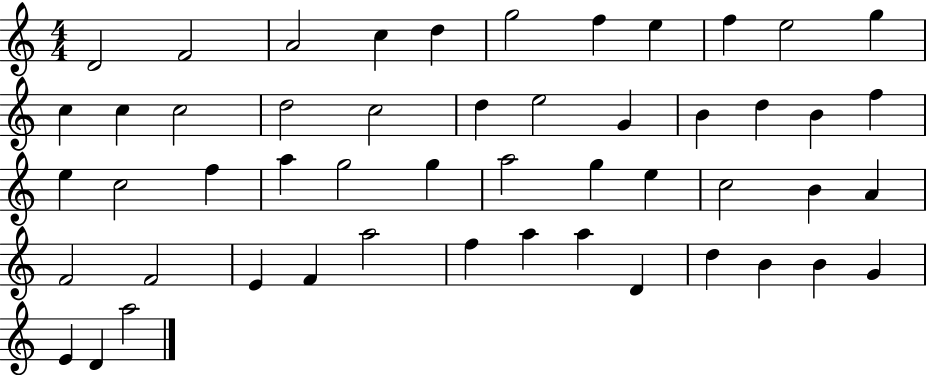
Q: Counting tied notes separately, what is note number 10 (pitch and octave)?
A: E5